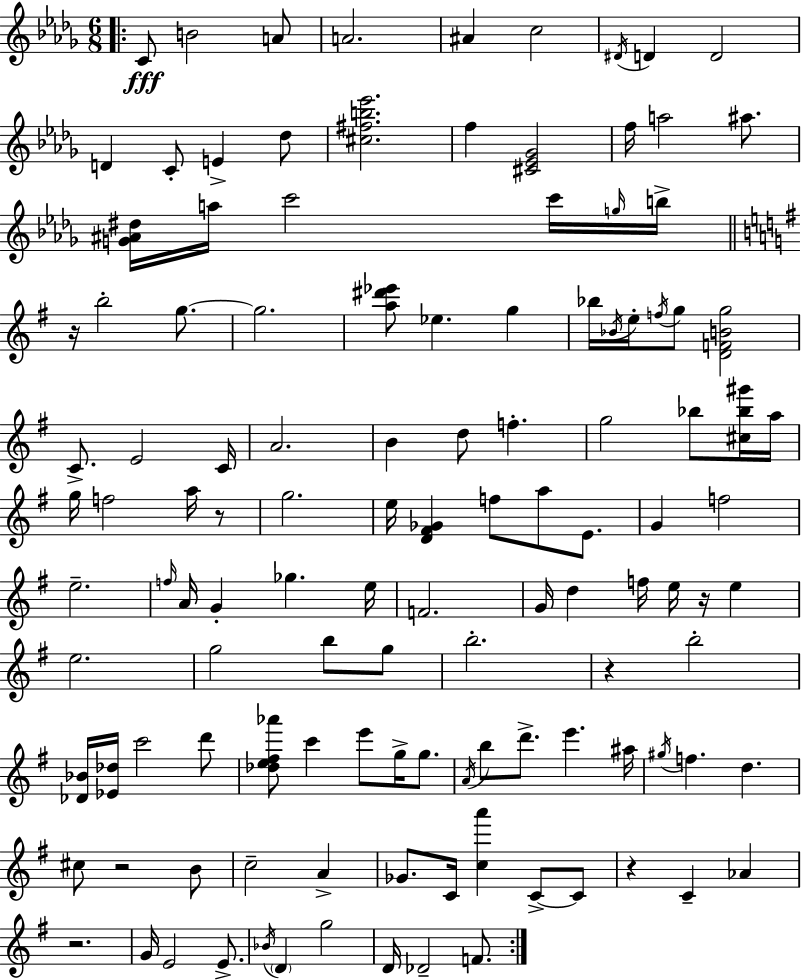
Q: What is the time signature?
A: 6/8